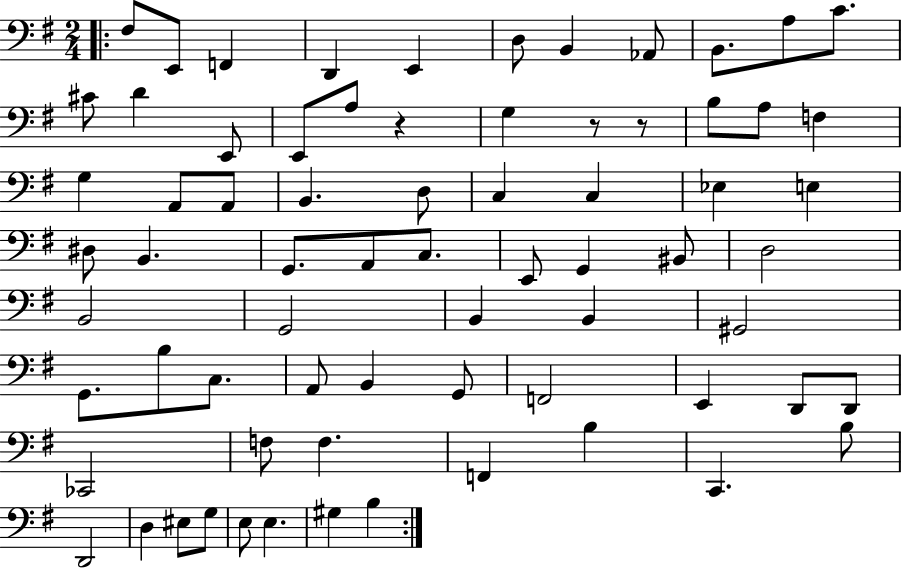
F#3/e E2/e F2/q D2/q E2/q D3/e B2/q Ab2/e B2/e. A3/e C4/e. C#4/e D4/q E2/e E2/e A3/e R/q G3/q R/e R/e B3/e A3/e F3/q G3/q A2/e A2/e B2/q. D3/e C3/q C3/q Eb3/q E3/q D#3/e B2/q. G2/e. A2/e C3/e. E2/e G2/q B#2/e D3/h B2/h G2/h B2/q B2/q G#2/h G2/e. B3/e C3/e. A2/e B2/q G2/e F2/h E2/q D2/e D2/e Cb2/h F3/e F3/q. F2/q B3/q C2/q. B3/e D2/h D3/q E#3/e G3/e E3/e E3/q. G#3/q B3/q